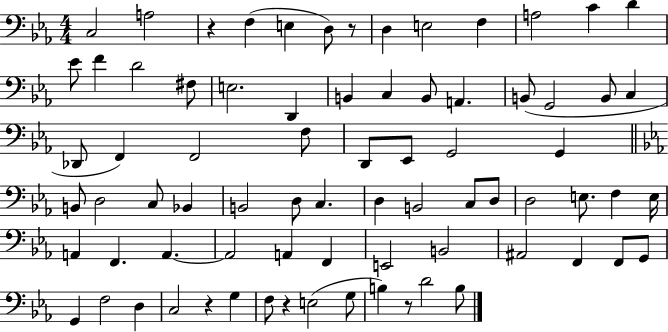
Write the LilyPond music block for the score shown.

{
  \clef bass
  \numericTimeSignature
  \time 4/4
  \key ees \major
  c2 a2 | r4 f4( e4 d8) r8 | d4 e2 f4 | a2 c'4 d'4 | \break ees'8 f'4 d'2 fis8 | e2. d,4 | b,4 c4 b,8 a,4. | b,8( g,2 b,8 c4 | \break des,8 f,4) f,2 f8 | d,8 ees,8 g,2 g,4 | \bar "||" \break \key c \minor b,8 d2 c8 bes,4 | b,2 d8 c4. | d4 b,2 c8 d8 | d2 e8. f4 e16 | \break a,4 f,4. a,4.~ | a,2 a,4 f,4 | e,2 b,2 | ais,2 f,4 f,8 g,8 | \break g,4 f2 d4 | c2 r4 g4 | f8 r4 e2( g8 | b4) r8 d'2 b8 | \break \bar "|."
}